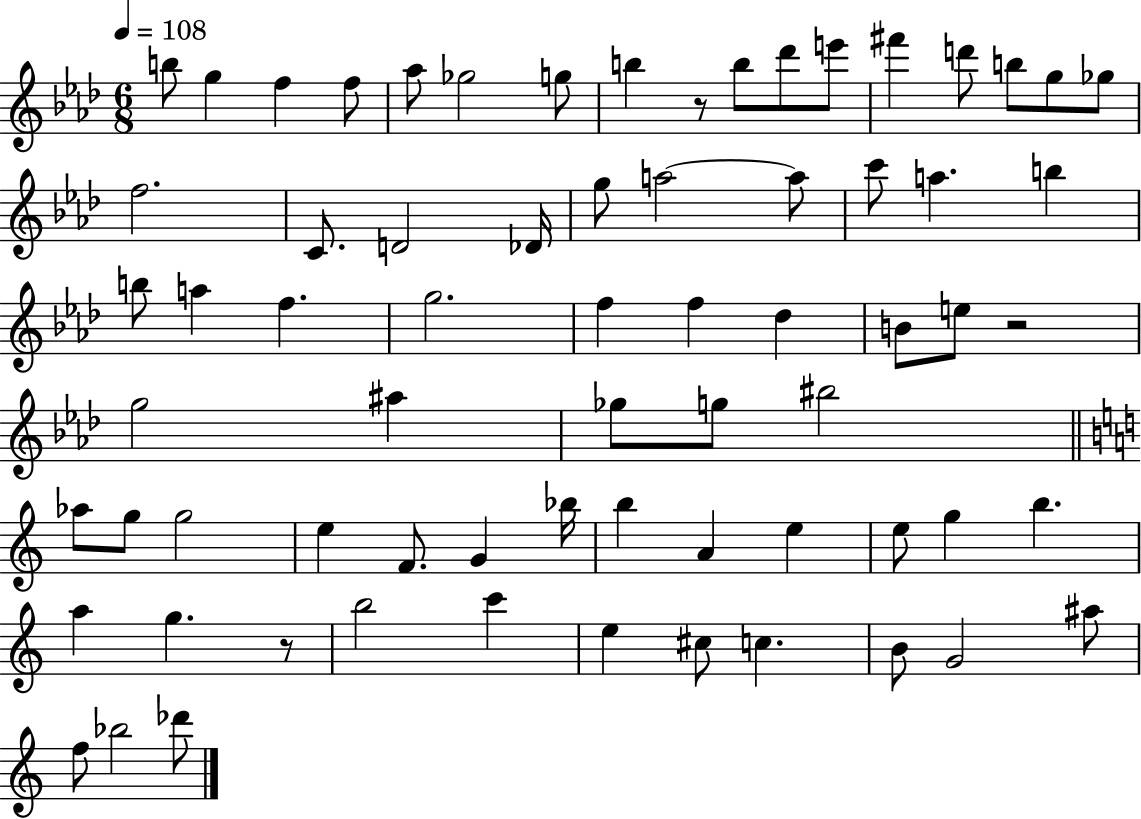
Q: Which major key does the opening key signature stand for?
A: Ab major